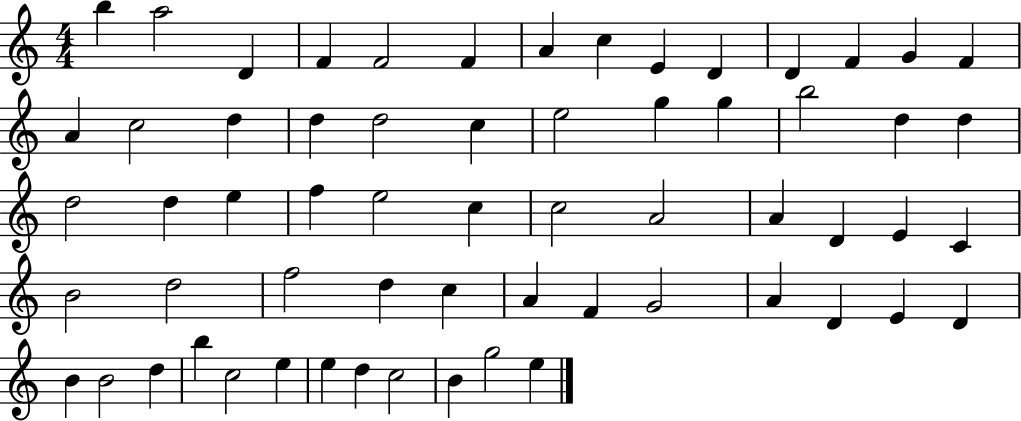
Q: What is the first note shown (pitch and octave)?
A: B5